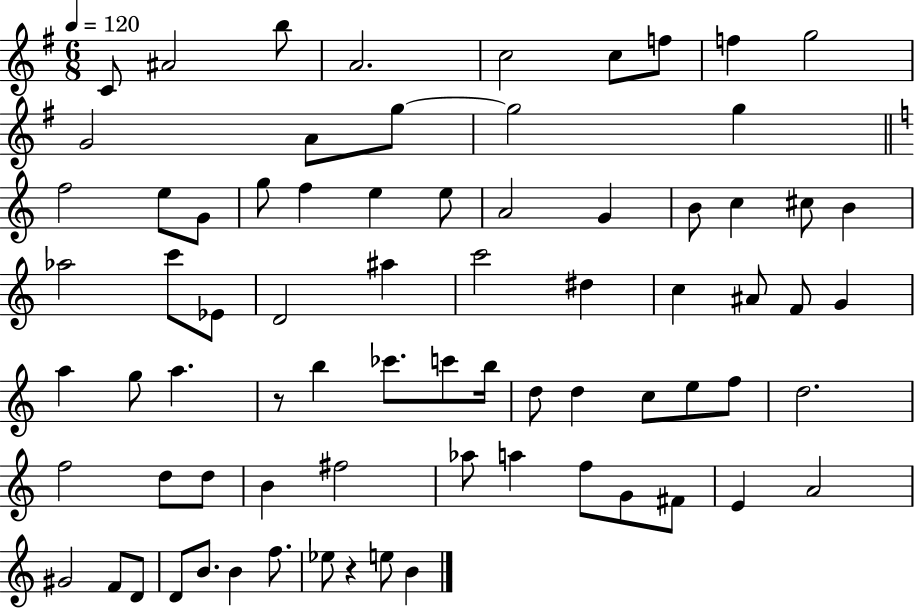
C4/e A#4/h B5/e A4/h. C5/h C5/e F5/e F5/q G5/h G4/h A4/e G5/e G5/h G5/q F5/h E5/e G4/e G5/e F5/q E5/q E5/e A4/h G4/q B4/e C5/q C#5/e B4/q Ab5/h C6/e Eb4/e D4/h A#5/q C6/h D#5/q C5/q A#4/e F4/e G4/q A5/q G5/e A5/q. R/e B5/q Cb6/e. C6/e B5/s D5/e D5/q C5/e E5/e F5/e D5/h. F5/h D5/e D5/e B4/q F#5/h Ab5/e A5/q F5/e G4/e F#4/e E4/q A4/h G#4/h F4/e D4/e D4/e B4/e. B4/q F5/e. Eb5/e R/q E5/e B4/q